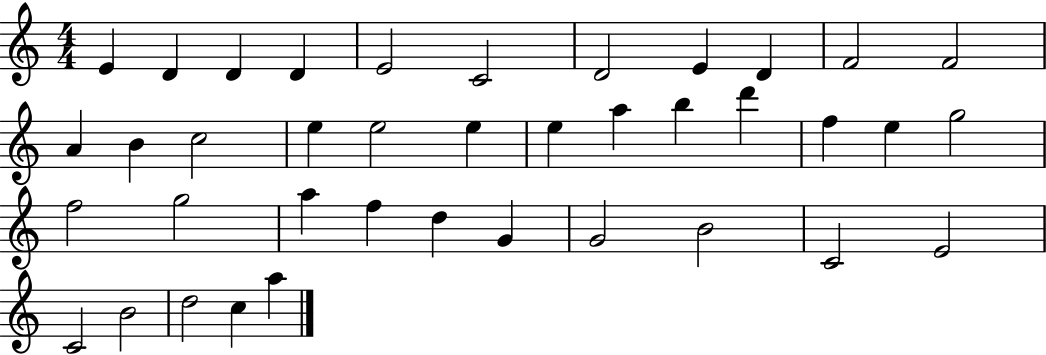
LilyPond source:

{
  \clef treble
  \numericTimeSignature
  \time 4/4
  \key c \major
  e'4 d'4 d'4 d'4 | e'2 c'2 | d'2 e'4 d'4 | f'2 f'2 | \break a'4 b'4 c''2 | e''4 e''2 e''4 | e''4 a''4 b''4 d'''4 | f''4 e''4 g''2 | \break f''2 g''2 | a''4 f''4 d''4 g'4 | g'2 b'2 | c'2 e'2 | \break c'2 b'2 | d''2 c''4 a''4 | \bar "|."
}